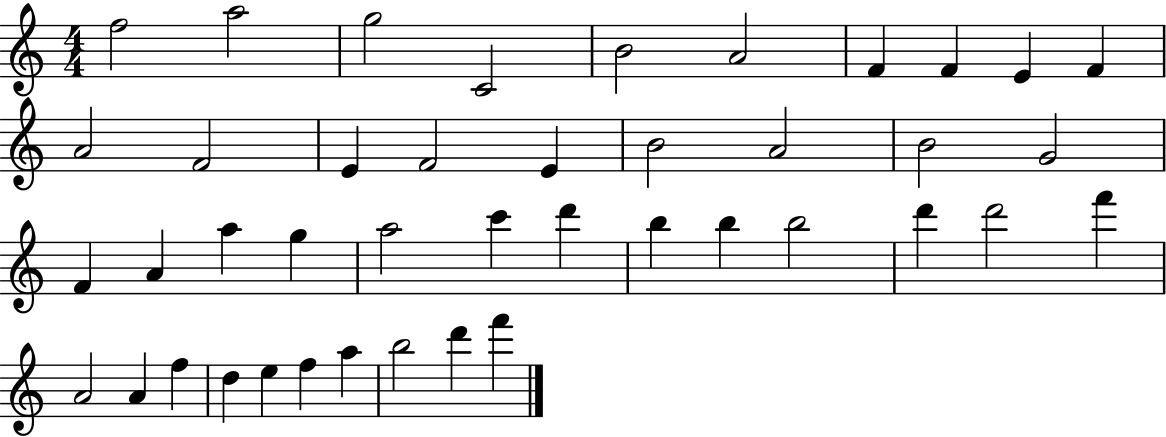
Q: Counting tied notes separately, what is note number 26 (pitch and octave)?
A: D6